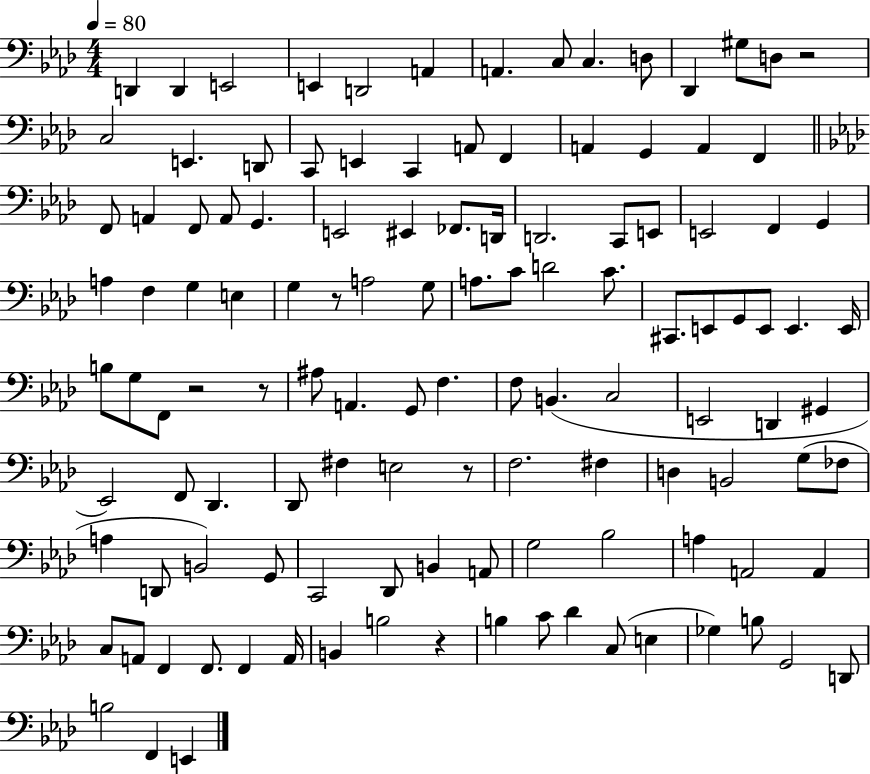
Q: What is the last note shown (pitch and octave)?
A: E2